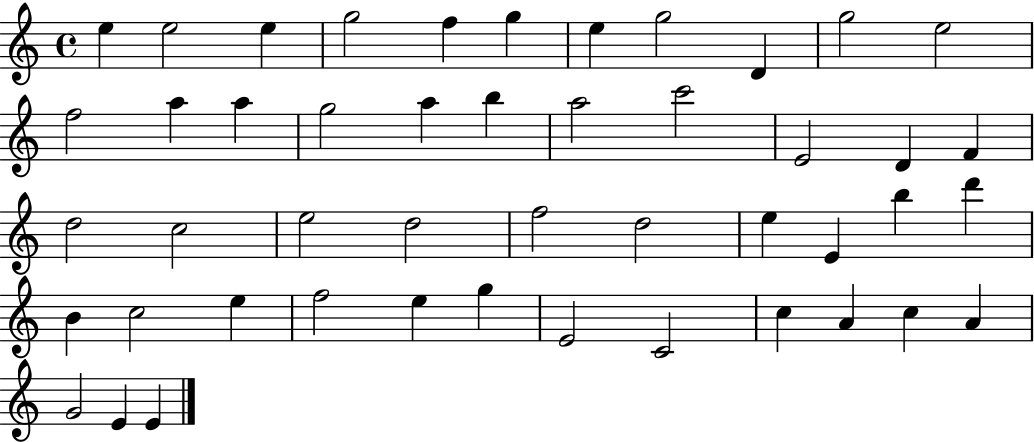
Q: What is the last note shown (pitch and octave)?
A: E4